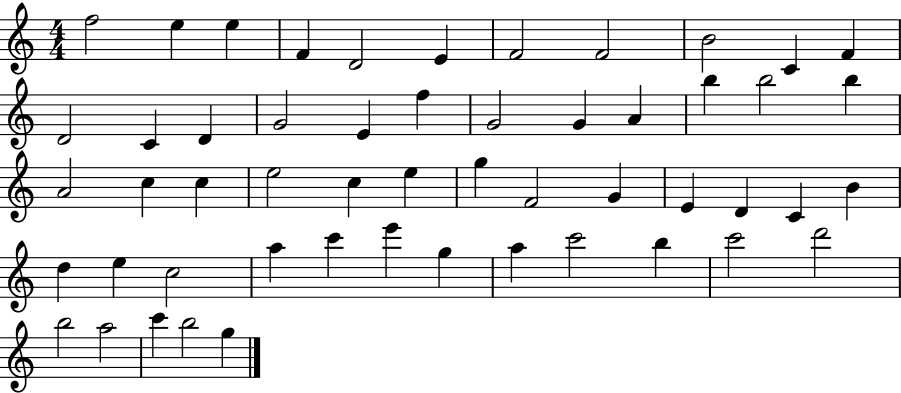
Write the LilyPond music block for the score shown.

{
  \clef treble
  \numericTimeSignature
  \time 4/4
  \key c \major
  f''2 e''4 e''4 | f'4 d'2 e'4 | f'2 f'2 | b'2 c'4 f'4 | \break d'2 c'4 d'4 | g'2 e'4 f''4 | g'2 g'4 a'4 | b''4 b''2 b''4 | \break a'2 c''4 c''4 | e''2 c''4 e''4 | g''4 f'2 g'4 | e'4 d'4 c'4 b'4 | \break d''4 e''4 c''2 | a''4 c'''4 e'''4 g''4 | a''4 c'''2 b''4 | c'''2 d'''2 | \break b''2 a''2 | c'''4 b''2 g''4 | \bar "|."
}